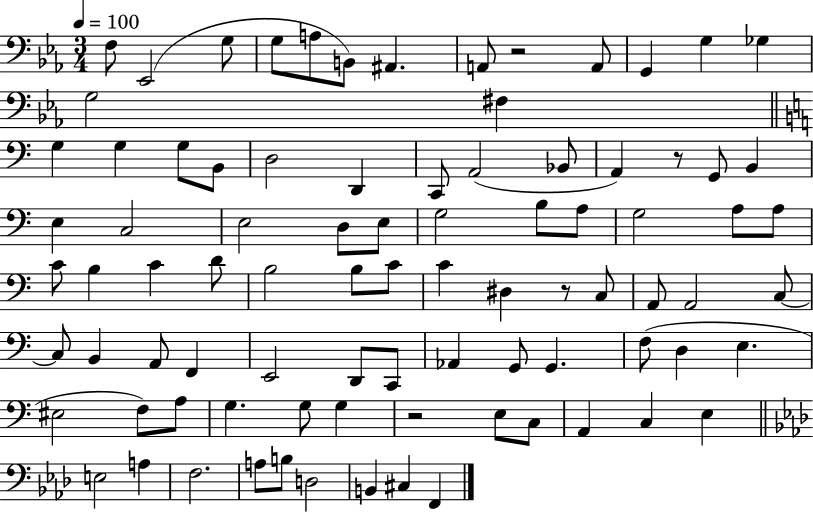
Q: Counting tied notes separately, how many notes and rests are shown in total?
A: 87